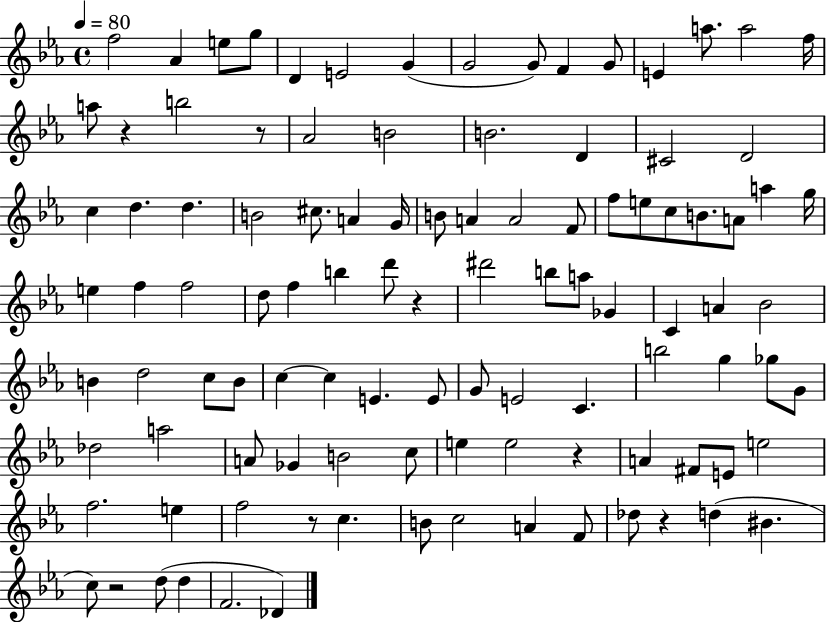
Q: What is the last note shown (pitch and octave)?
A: Db4